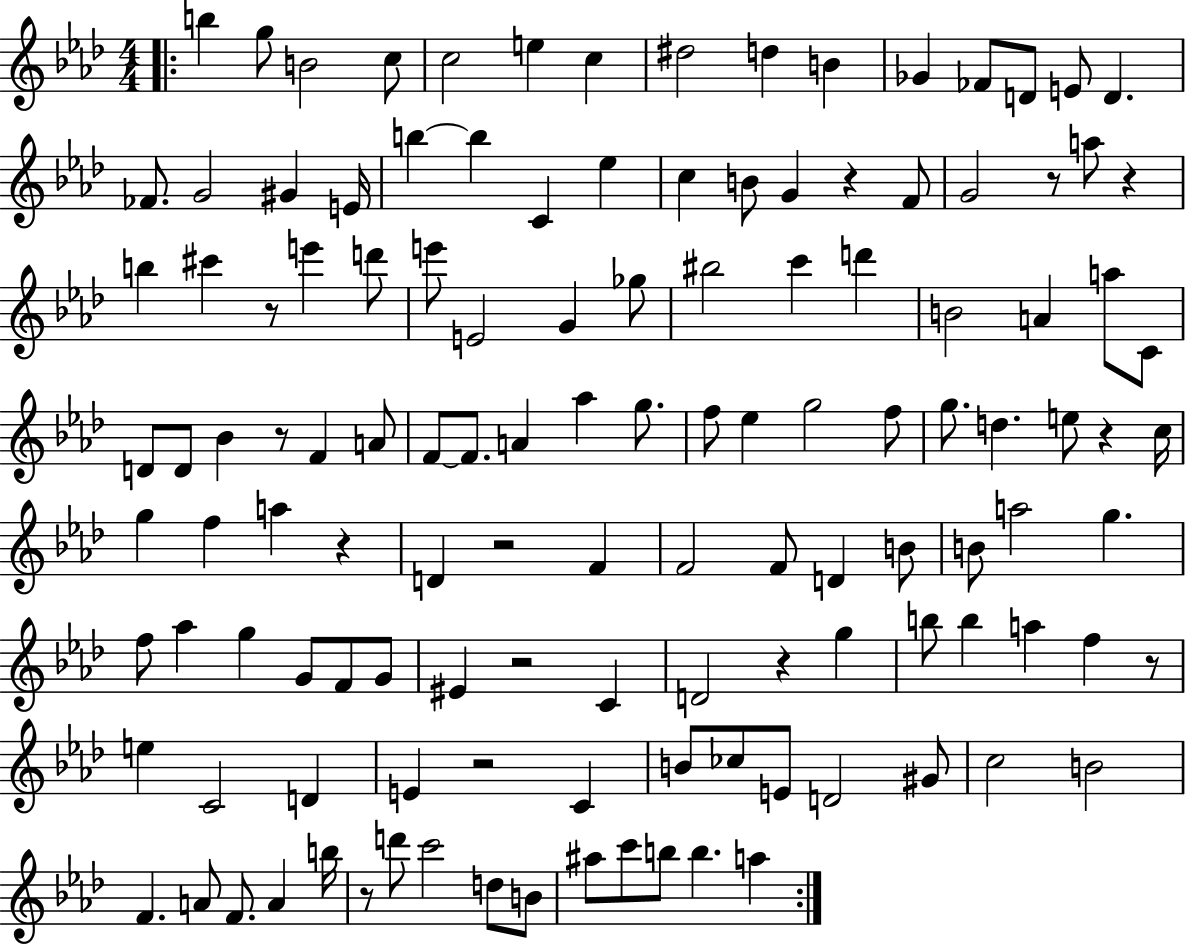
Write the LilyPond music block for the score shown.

{
  \clef treble
  \numericTimeSignature
  \time 4/4
  \key aes \major
  \repeat volta 2 { \bar ".|:" b''4 g''8 b'2 c''8 | c''2 e''4 c''4 | dis''2 d''4 b'4 | ges'4 fes'8 d'8 e'8 d'4. | \break fes'8. g'2 gis'4 e'16 | b''4~ b''4 c'4 ees''4 | c''4 b'8 g'4 r4 f'8 | g'2 r8 a''8 r4 | \break b''4 cis'''4 r8 e'''4 d'''8 | e'''8 e'2 g'4 ges''8 | bis''2 c'''4 d'''4 | b'2 a'4 a''8 c'8 | \break d'8 d'8 bes'4 r8 f'4 a'8 | f'8~ f'8. a'4 aes''4 g''8. | f''8 ees''4 g''2 f''8 | g''8. d''4. e''8 r4 c''16 | \break g''4 f''4 a''4 r4 | d'4 r2 f'4 | f'2 f'8 d'4 b'8 | b'8 a''2 g''4. | \break f''8 aes''4 g''4 g'8 f'8 g'8 | eis'4 r2 c'4 | d'2 r4 g''4 | b''8 b''4 a''4 f''4 r8 | \break e''4 c'2 d'4 | e'4 r2 c'4 | b'8 ces''8 e'8 d'2 gis'8 | c''2 b'2 | \break f'4. a'8 f'8. a'4 b''16 | r8 d'''8 c'''2 d''8 b'8 | ais''8 c'''8 b''8 b''4. a''4 | }
}